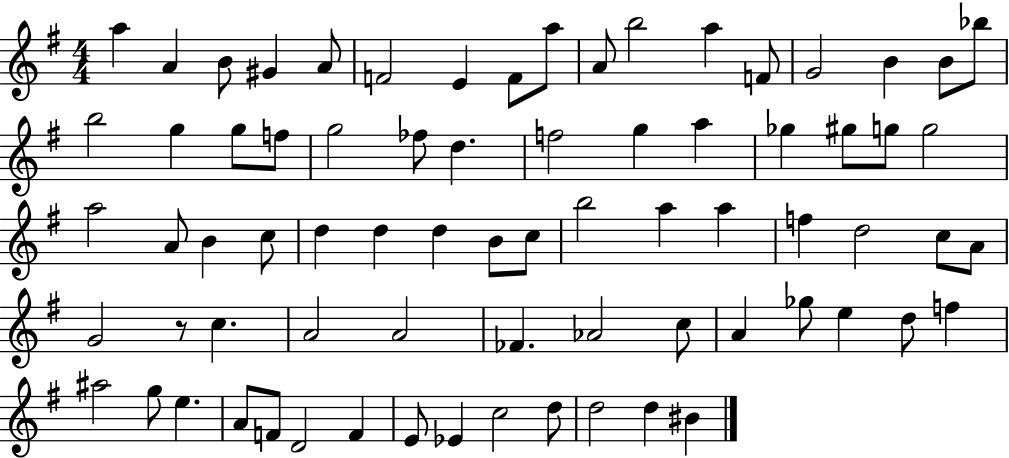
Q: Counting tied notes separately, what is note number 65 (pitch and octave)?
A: D4